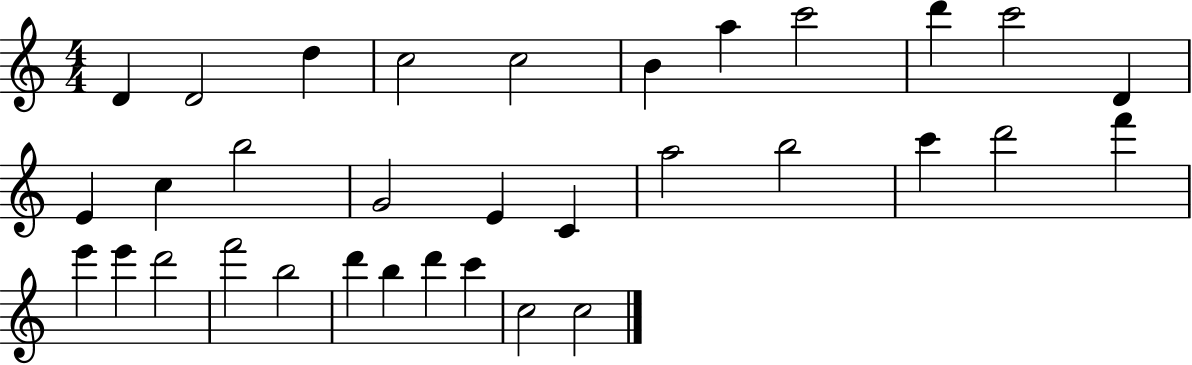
{
  \clef treble
  \numericTimeSignature
  \time 4/4
  \key c \major
  d'4 d'2 d''4 | c''2 c''2 | b'4 a''4 c'''2 | d'''4 c'''2 d'4 | \break e'4 c''4 b''2 | g'2 e'4 c'4 | a''2 b''2 | c'''4 d'''2 f'''4 | \break e'''4 e'''4 d'''2 | f'''2 b''2 | d'''4 b''4 d'''4 c'''4 | c''2 c''2 | \break \bar "|."
}